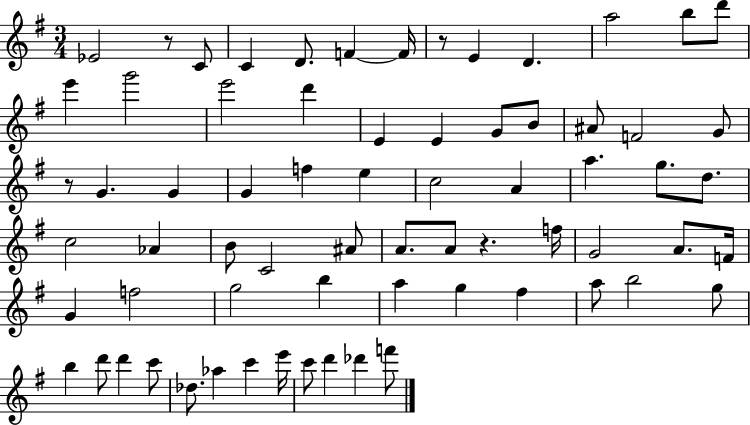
Eb4/h R/e C4/e C4/q D4/e. F4/q F4/s R/e E4/q D4/q. A5/h B5/e D6/e E6/q G6/h E6/h D6/q E4/q E4/q G4/e B4/e A#4/e F4/h G4/e R/e G4/q. G4/q G4/q F5/q E5/q C5/h A4/q A5/q. G5/e. D5/e. C5/h Ab4/q B4/e C4/h A#4/e A4/e. A4/e R/q. F5/s G4/h A4/e. F4/s G4/q F5/h G5/h B5/q A5/q G5/q F#5/q A5/e B5/h G5/e B5/q D6/e D6/q C6/e Db5/e. Ab5/q C6/q E6/s C6/e D6/q Db6/q F6/e